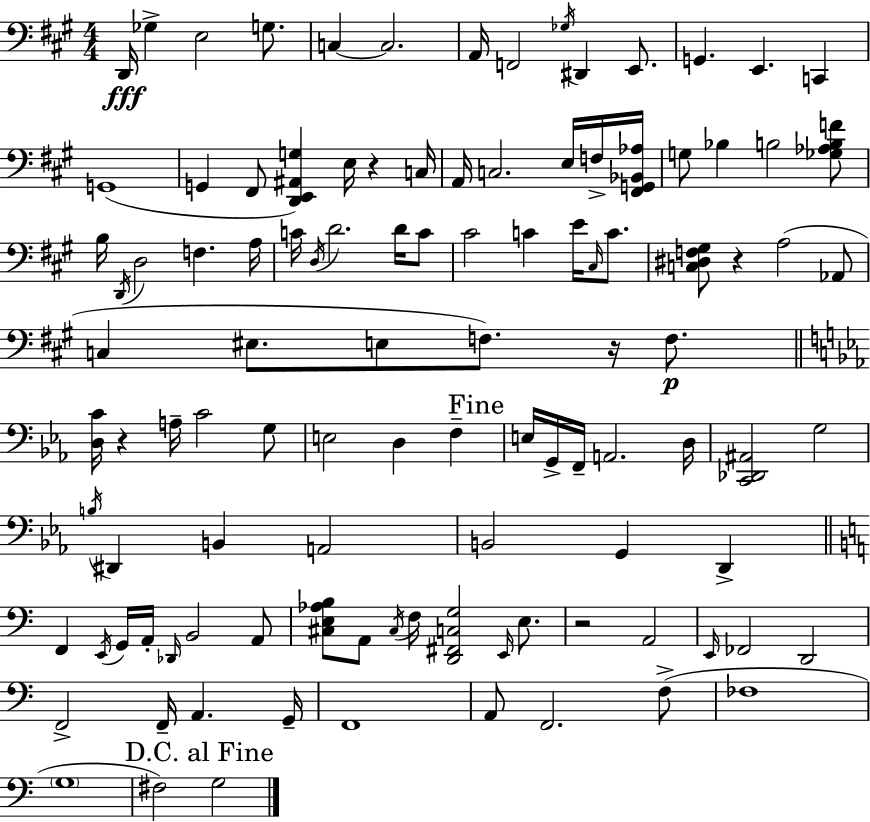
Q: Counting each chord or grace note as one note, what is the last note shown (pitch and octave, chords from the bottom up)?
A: G3